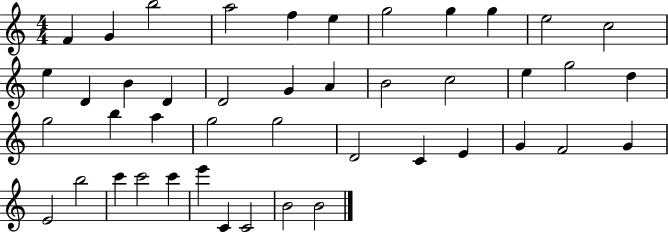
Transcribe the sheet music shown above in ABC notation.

X:1
T:
M:4/4
L:1/8
K:C
F2 G2 b4 | a4 f2 e2 | g4 g2 g2 | e4 c4 |
e2 D2 B2 D2 | D4 G2 A2 | B4 c4 | e2 g4 d2 |
g4 b2 a2 | g4 g4 | D4 C2 E2 | G2 F4 G2 |
E4 b4 | c'2 c'4 c'2 | e'2 C2 C4 | B4 B4 |]